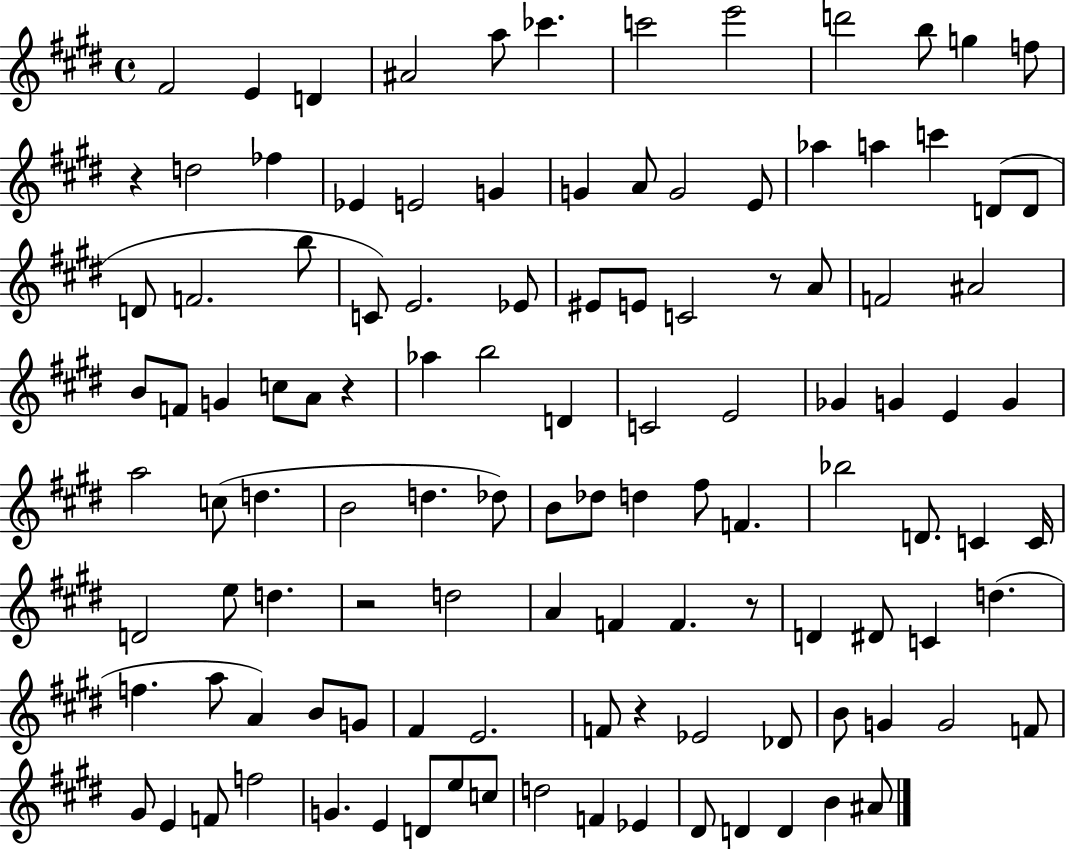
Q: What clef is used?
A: treble